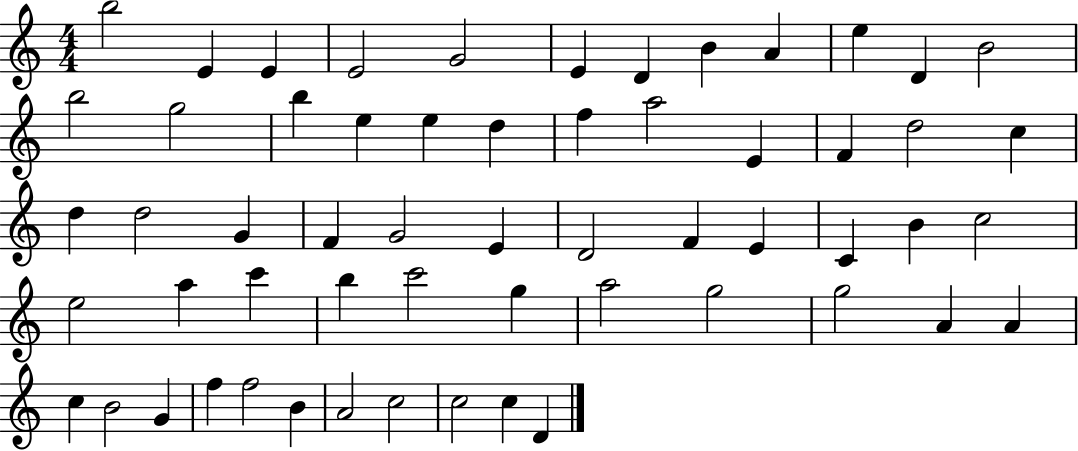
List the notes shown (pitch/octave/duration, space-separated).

B5/h E4/q E4/q E4/h G4/h E4/q D4/q B4/q A4/q E5/q D4/q B4/h B5/h G5/h B5/q E5/q E5/q D5/q F5/q A5/h E4/q F4/q D5/h C5/q D5/q D5/h G4/q F4/q G4/h E4/q D4/h F4/q E4/q C4/q B4/q C5/h E5/h A5/q C6/q B5/q C6/h G5/q A5/h G5/h G5/h A4/q A4/q C5/q B4/h G4/q F5/q F5/h B4/q A4/h C5/h C5/h C5/q D4/q